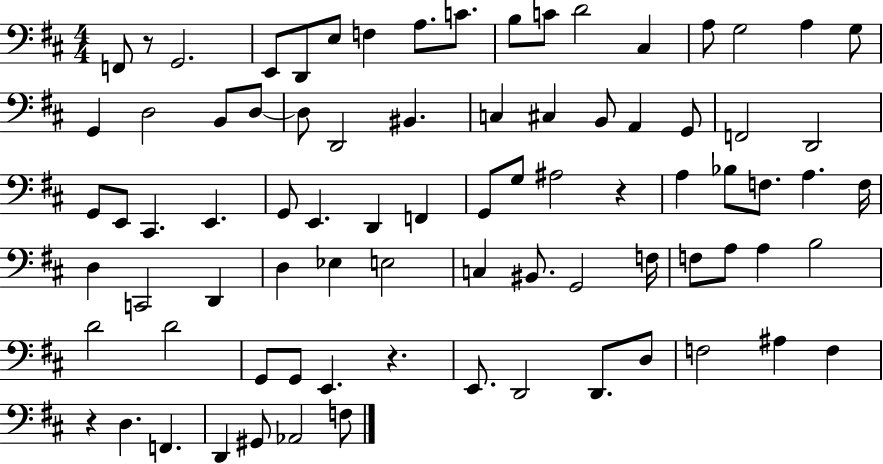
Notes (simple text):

F2/e R/e G2/h. E2/e D2/e E3/e F3/q A3/e. C4/e. B3/e C4/e D4/h C#3/q A3/e G3/h A3/q G3/e G2/q D3/h B2/e D3/e D3/e D2/h B#2/q. C3/q C#3/q B2/e A2/q G2/e F2/h D2/h G2/e E2/e C#2/q. E2/q. G2/e E2/q. D2/q F2/q G2/e G3/e A#3/h R/q A3/q Bb3/e F3/e. A3/q. F3/s D3/q C2/h D2/q D3/q Eb3/q E3/h C3/q B#2/e. G2/h F3/s F3/e A3/e A3/q B3/h D4/h D4/h G2/e G2/e E2/q. R/q. E2/e. D2/h D2/e. D3/e F3/h A#3/q F3/q R/q D3/q. F2/q. D2/q G#2/e Ab2/h F3/e